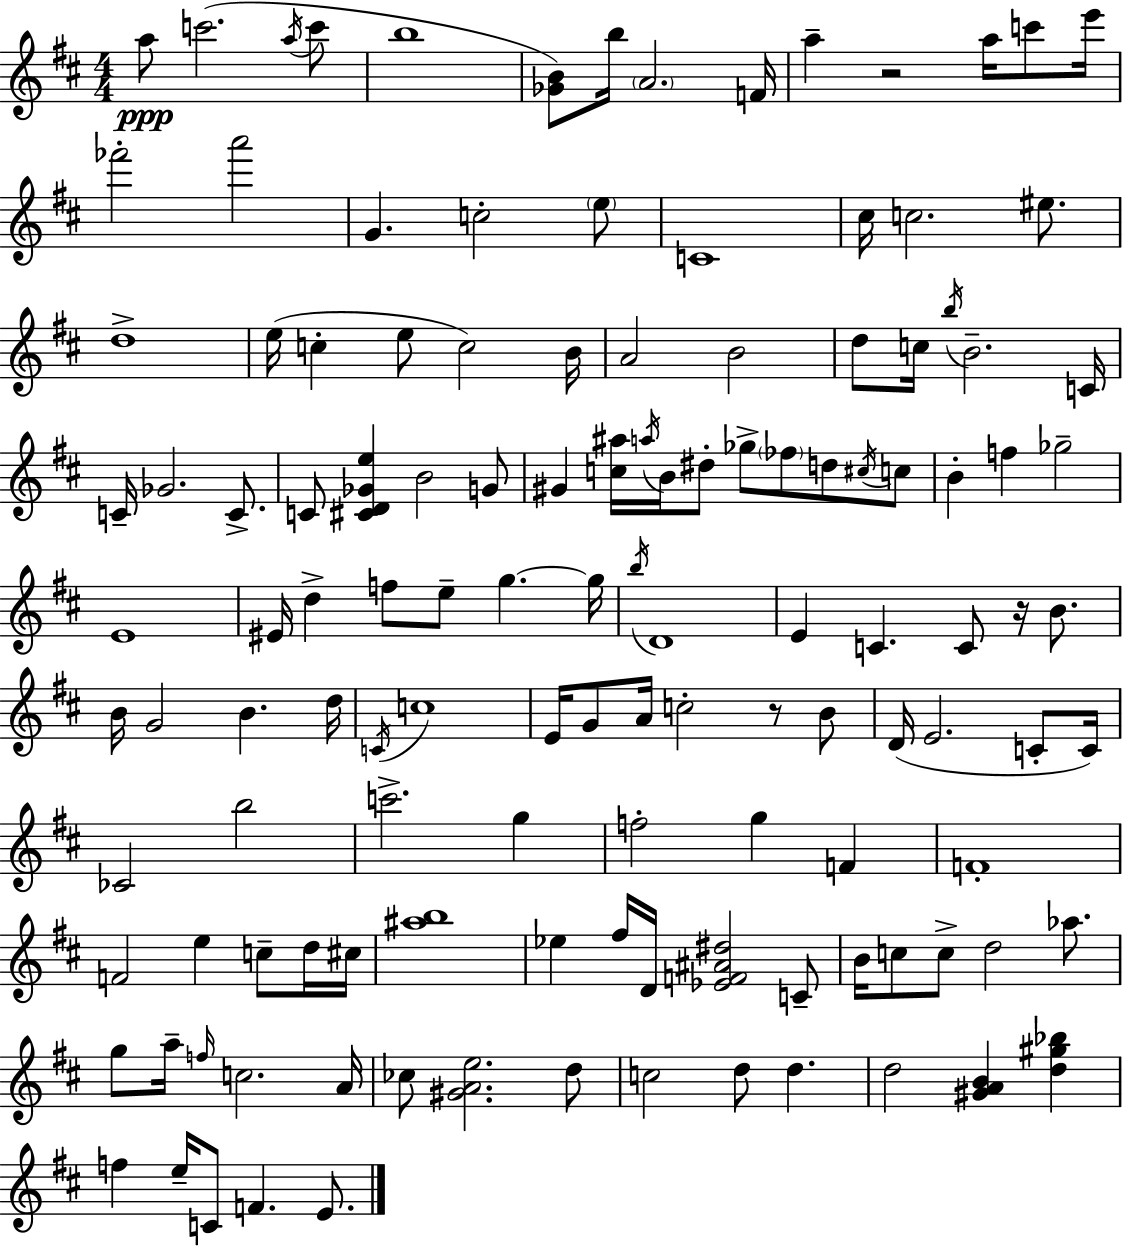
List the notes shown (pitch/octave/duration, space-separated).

A5/e C6/h. {A5/s} C6/e B5/w [Gb4,B4]/e B5/s A4/h. F4/s A5/q R/h A5/s C6/e E6/s Fb6/h A6/h G4/q. C5/h E5/e C4/w C#5/s C5/h. E#5/e. D5/w E5/s C5/q E5/e C5/h B4/s A4/h B4/h D5/e C5/s {B5/s} B4/h. C4/s C4/s Gb4/h. C4/e. C4/e [C#4,D4,Gb4,E5]/q B4/h G4/e G#4/q [C5,A#5]/s {A5/s} B4/s D#5/e Gb5/e Fb5/e D5/e {C#5/s} C5/e B4/q F5/q Gb5/h E4/w E#4/s D5/q F5/e E5/e G5/q. G5/s {B5/s} D4/w E4/q C4/q. C4/e R/s B4/e. B4/s G4/h B4/q. D5/s {C4/s} C5/w E4/s G4/e A4/s C5/h R/e B4/e D4/s E4/h. C4/e C4/s Cb4/h B5/h C6/h. G5/q F5/h G5/q F4/q F4/w F4/h E5/q C5/e D5/s C#5/s [A#5,B5]/w Eb5/q F#5/s D4/s [Eb4,F4,A#4,D#5]/h C4/e B4/s C5/e C5/e D5/h Ab5/e. G5/e A5/s {F5/s} C5/h. A4/s Cb5/e [G#4,A4,E5]/h. D5/e C5/h D5/e D5/q. D5/h [G#4,A4,B4]/q [D5,G#5,Bb5]/q F5/q E5/s C4/e F4/q. E4/e.